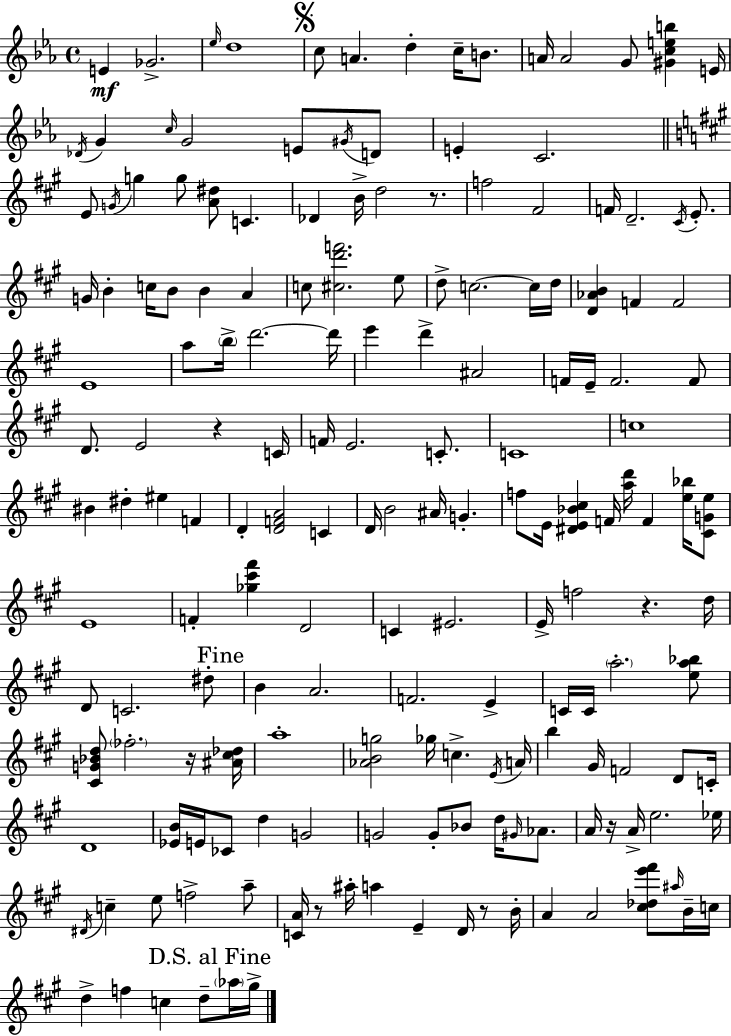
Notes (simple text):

E4/q Gb4/h. {Eb5/s} D5/w C5/e A4/q. D5/q C5/s B4/e. A4/s A4/h G4/e [G#4,C5,E5,B5]/q E4/s {Db4/s} G4/q {C5/s} G4/h E4/e {G#4/s} D4/e E4/q C4/h. E4/e {G4/s} G5/q G5/e [A4,D#5]/e C4/q. Db4/q B4/s D5/h R/e. F5/h F#4/h F4/s D4/h. {C#4/s} E4/e. G4/s B4/q C5/s B4/e B4/q A4/q C5/e [C#5,D6,F6]/h. E5/e D5/e C5/h. C5/s D5/s [D4,Ab4,B4]/q F4/q F4/h E4/w A5/e B5/s D6/h. D6/s E6/q D6/q A#4/h F4/s E4/s F4/h. F4/e D4/e. E4/h R/q C4/s F4/s E4/h. C4/e. C4/w C5/w B#4/q D#5/q E#5/q F4/q D4/q [D4,F4,A4]/h C4/q D4/s B4/h A#4/s G4/q. F5/e E4/s [D#4,E4,Bb4,C#5]/q F4/s [A5,D6]/s F4/q [E5,Bb5]/s [C#4,G4,E5]/e E4/w F4/q [Gb5,C#6,F#6]/q D4/h C4/q E#4/h. E4/s F5/h R/q. D5/s D4/e C4/h. D#5/e B4/q A4/h. F4/h. E4/q C4/s C4/s A5/h. [E5,A5,Bb5]/e [C#4,G4,Bb4,D5]/e Fb5/h. R/s [A#4,C#5,Db5]/s A5/w [Ab4,B4,G5]/h Gb5/s C5/q. {E4/s} A4/s B5/q G#4/s F4/h D4/e C4/s D4/w [Eb4,B4]/s E4/s Cb4/e D5/q G4/h G4/h G4/e Bb4/e D5/s {G#4/s} Ab4/e. A4/s R/s A4/s E5/h. Eb5/s {D#4/s} C5/q E5/e F5/h A5/e [C4,A4]/s R/e A#5/s A5/q E4/q D4/s R/e B4/s A4/q A4/h [C#5,Db5,E6,F#6]/e {A#5/s} B4/s C5/s D5/q F5/q C5/q D5/e Ab5/s G#5/s